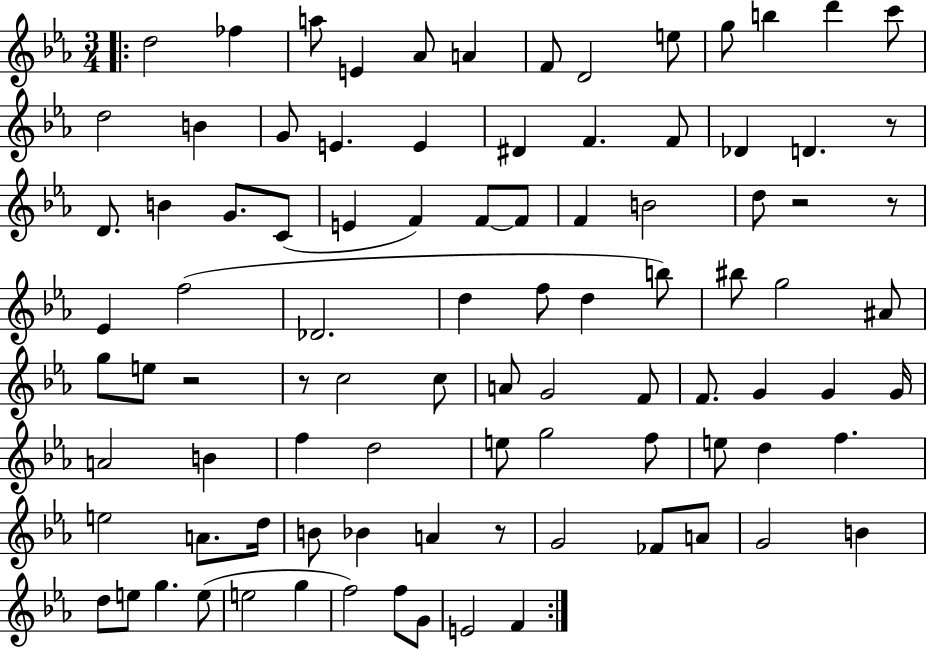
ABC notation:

X:1
T:
M:3/4
L:1/8
K:Eb
|: d4 _f2 | =a =E2 _A =A2 | F D4 =e | g =b2 d'2 c' |
d4 =B2 | G =E3 =E2 | ^D2 F3 F | _D2 =D3 z |
D3/2 =B2 G3/2 (C | =E2 F2) F- F | F2 =B4 | d z4 z |
E2 (f4 | _D6 | d2 f d2 =b) | ^b g4 ^A |
g =e z4 | z c4 c | =A G4 F | F3/2 G2 G2 G/2 |
=A4 =B2 | f2 d4 | =e g4 f | =e d2 f3 |
=e4 =A3/2 d/2 | =B _B2 =A2 z | G4 _F =A | G4 =B2 |
d =e g3 (=e | =e4 g2 | f4) f G | =E4 F2 :|